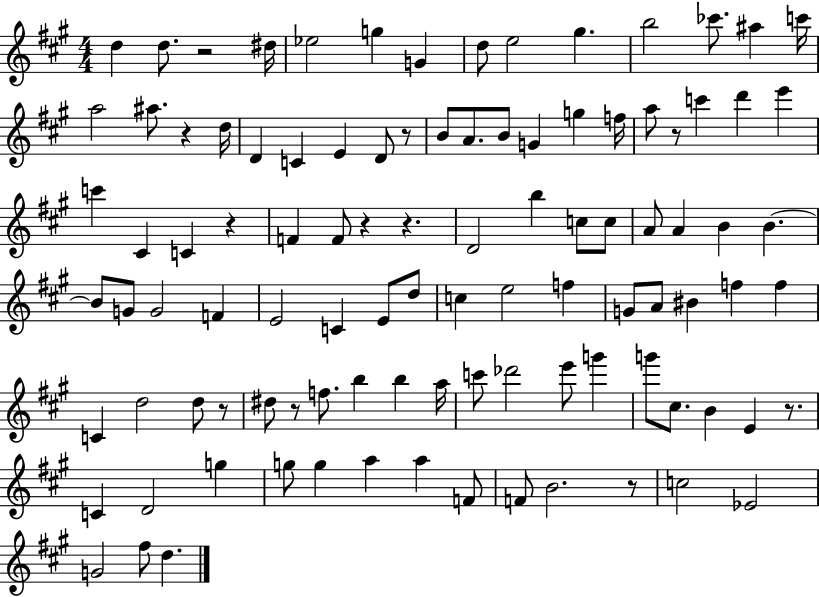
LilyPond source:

{
  \clef treble
  \numericTimeSignature
  \time 4/4
  \key a \major
  d''4 d''8. r2 dis''16 | ees''2 g''4 g'4 | d''8 e''2 gis''4. | b''2 ces'''8. ais''4 c'''16 | \break a''2 ais''8. r4 d''16 | d'4 c'4 e'4 d'8 r8 | b'8 a'8. b'8 g'4 g''4 f''16 | a''8 r8 c'''4 d'''4 e'''4 | \break c'''4 cis'4 c'4 r4 | f'4 f'8 r4 r4. | d'2 b''4 c''8 c''8 | a'8 a'4 b'4 b'4.~ | \break b'8 g'8 g'2 f'4 | e'2 c'4 e'8 d''8 | c''4 e''2 f''4 | g'8 a'8 bis'4 f''4 f''4 | \break c'4 d''2 d''8 r8 | dis''8 r8 f''8. b''4 b''4 a''16 | c'''8 des'''2 e'''8 g'''4 | g'''8 cis''8. b'4 e'4 r8. | \break c'4 d'2 g''4 | g''8 g''4 a''4 a''4 f'8 | f'8 b'2. r8 | c''2 ees'2 | \break g'2 fis''8 d''4. | \bar "|."
}